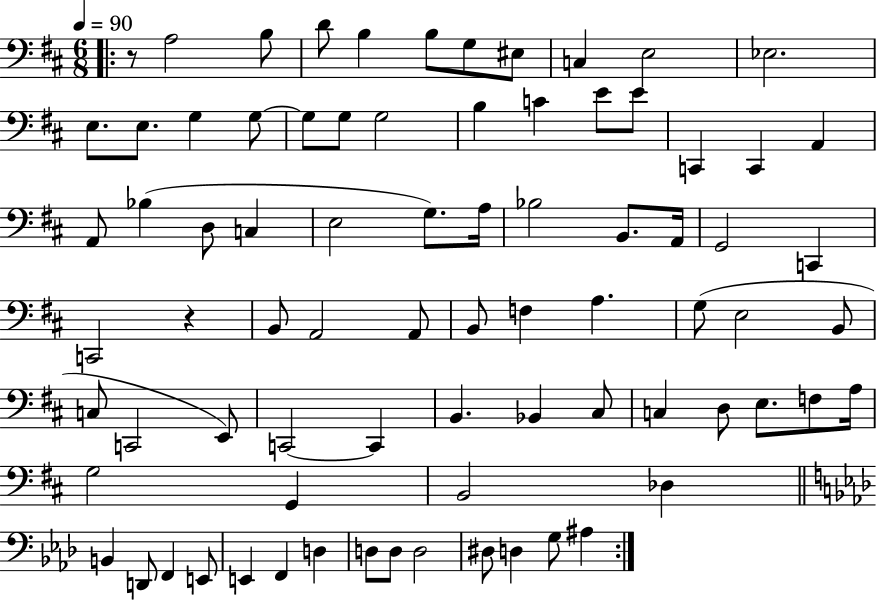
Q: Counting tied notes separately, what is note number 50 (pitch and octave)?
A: C2